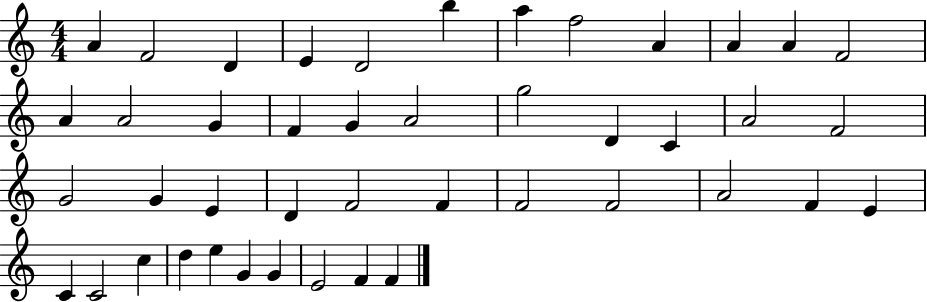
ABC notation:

X:1
T:
M:4/4
L:1/8
K:C
A2 F4 D2 | E2 D4 b2 | a2 f4 A2 | A2 A2 F4 |
A2 A4 G2 | F2 G2 A4 | g4 D2 C2 | A4 F4 |
G4 G2 E2 | D2 F4 F2 | F4 F4 | A4 F2 E2 |
C2 C4 c2 | d2 e2 G2 G2 | E4 F2 F2 |]